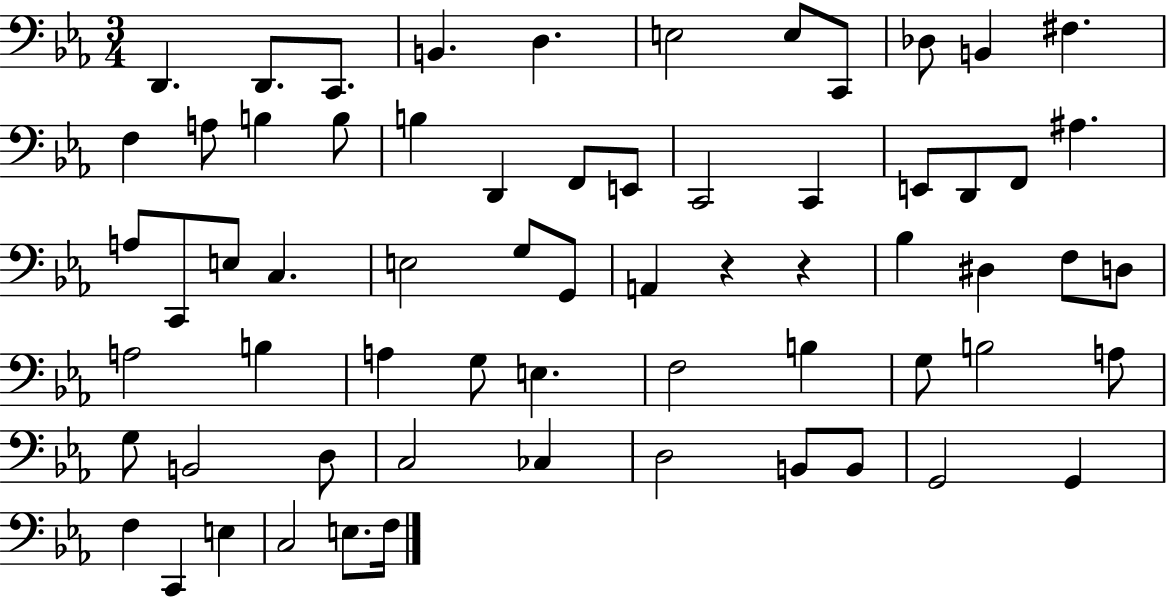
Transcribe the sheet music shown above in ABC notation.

X:1
T:
M:3/4
L:1/8
K:Eb clef=bass
D,,3 D,,3/2 C,,3/2 | =B,,3 D,3 | =E,4 =E, C,, | _D, =B,,2 ^F,3 |
F,2 =A, =B,2 =B, | =B,2 D,,2 F,, =E,, | C,,4 C,,2 | =E,, D,, F,, ^A,3 |
=A, C,, =E, C,3 | =E,4 G, G,, | =A,,2 z2 z2 | B,2 ^D,2 F, =D, |
=A,4 =B,2 | =A,2 G, =E,3 | F,4 =B,2 | G, =B,4 =A, |
G, =B,,4 D, | C,4 _C,2 | D,4 =B,, =B,, | G,,4 G,,2 |
F,2 C,,2 =E,2 | C,4 =E,3/2 F,/2 |]